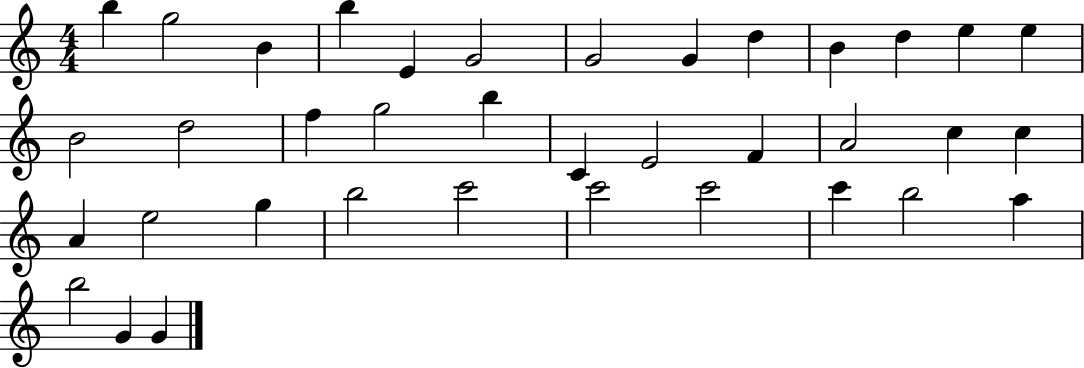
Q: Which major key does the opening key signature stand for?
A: C major